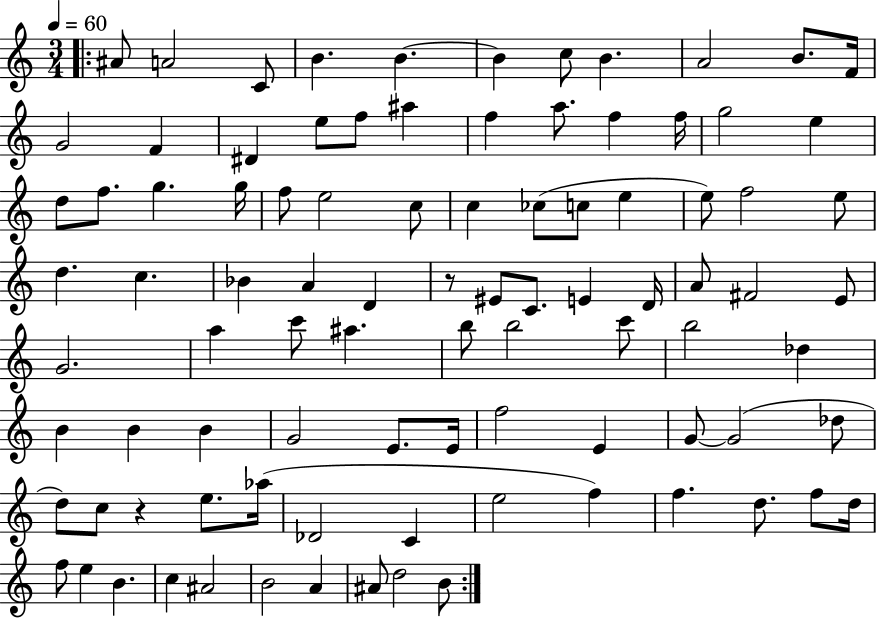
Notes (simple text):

A#4/e A4/h C4/e B4/q. B4/q. B4/q C5/e B4/q. A4/h B4/e. F4/s G4/h F4/q D#4/q E5/e F5/e A#5/q F5/q A5/e. F5/q F5/s G5/h E5/q D5/e F5/e. G5/q. G5/s F5/e E5/h C5/e C5/q Cb5/e C5/e E5/q E5/e F5/h E5/e D5/q. C5/q. Bb4/q A4/q D4/q R/e E#4/e C4/e. E4/q D4/s A4/e F#4/h E4/e G4/h. A5/q C6/e A#5/q. B5/e B5/h C6/e B5/h Db5/q B4/q B4/q B4/q G4/h E4/e. E4/s F5/h E4/q G4/e G4/h Db5/e D5/e C5/e R/q E5/e. Ab5/s Db4/h C4/q E5/h F5/q F5/q. D5/e. F5/e D5/s F5/e E5/q B4/q. C5/q A#4/h B4/h A4/q A#4/e D5/h B4/e